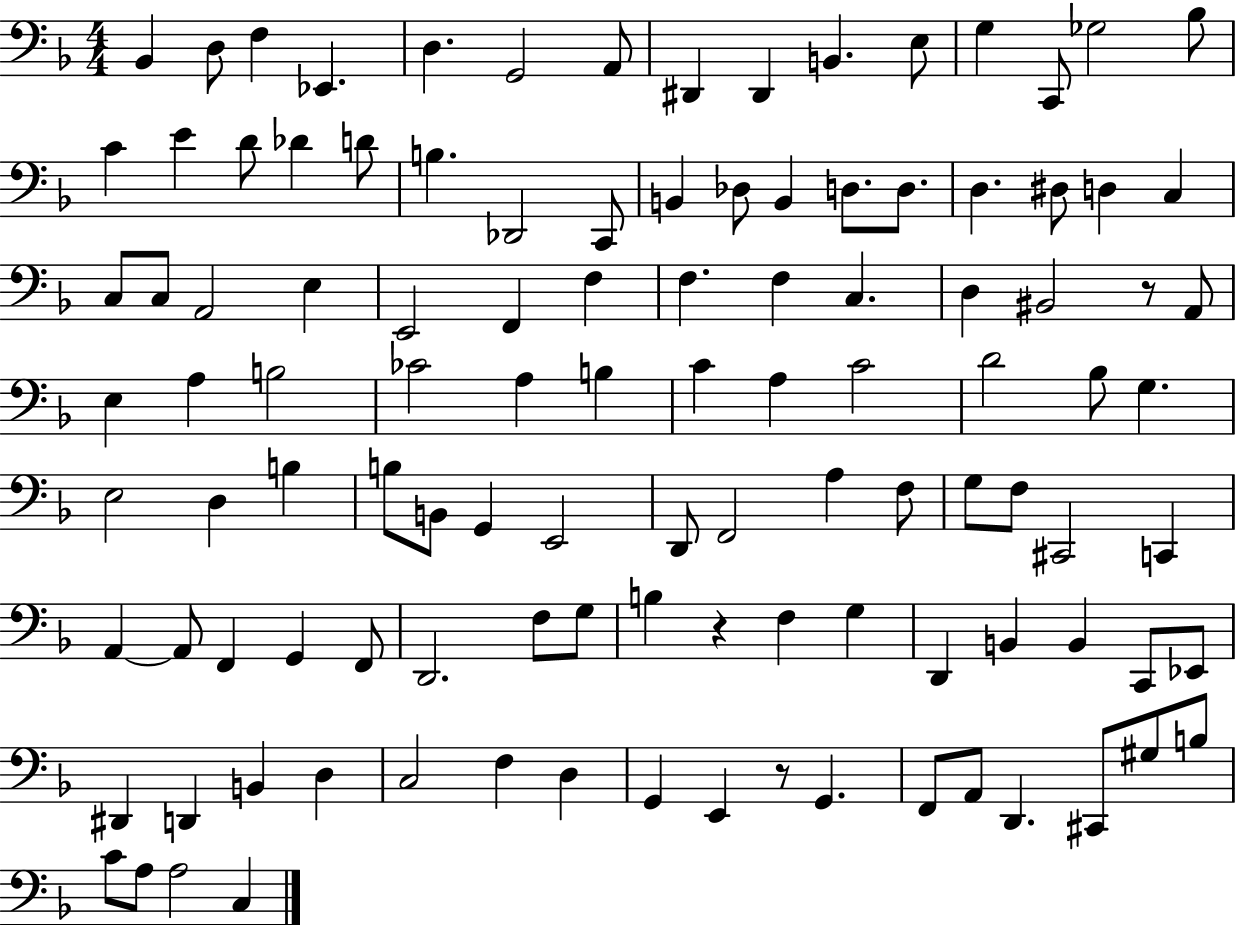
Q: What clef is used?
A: bass